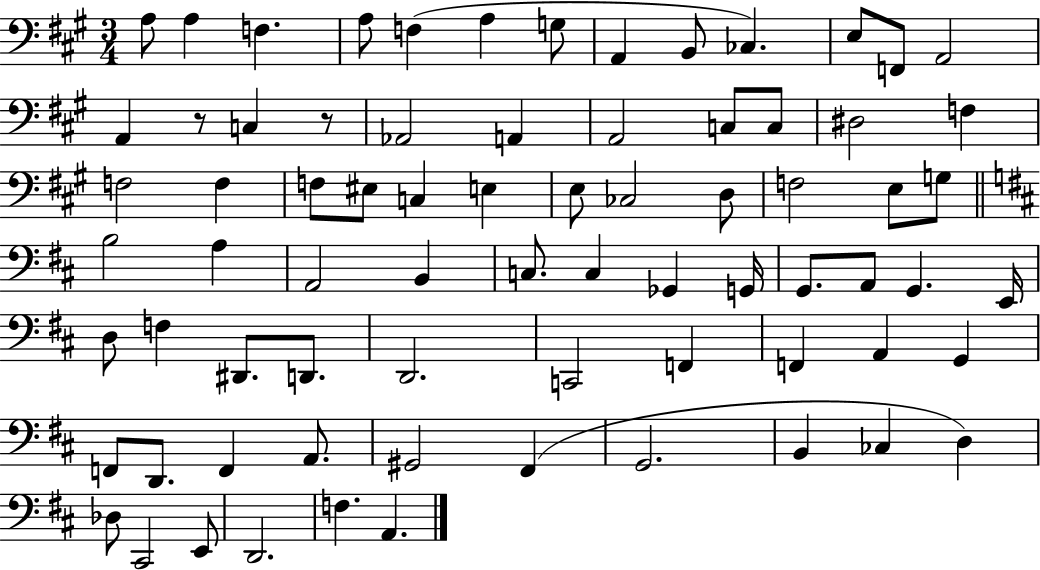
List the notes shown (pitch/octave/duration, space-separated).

A3/e A3/q F3/q. A3/e F3/q A3/q G3/e A2/q B2/e Cb3/q. E3/e F2/e A2/h A2/q R/e C3/q R/e Ab2/h A2/q A2/h C3/e C3/e D#3/h F3/q F3/h F3/q F3/e E#3/e C3/q E3/q E3/e Cb3/h D3/e F3/h E3/e G3/e B3/h A3/q A2/h B2/q C3/e. C3/q Gb2/q G2/s G2/e. A2/e G2/q. E2/s D3/e F3/q D#2/e. D2/e. D2/h. C2/h F2/q F2/q A2/q G2/q F2/e D2/e. F2/q A2/e. G#2/h F#2/q G2/h. B2/q Cb3/q D3/q Db3/e C#2/h E2/e D2/h. F3/q. A2/q.